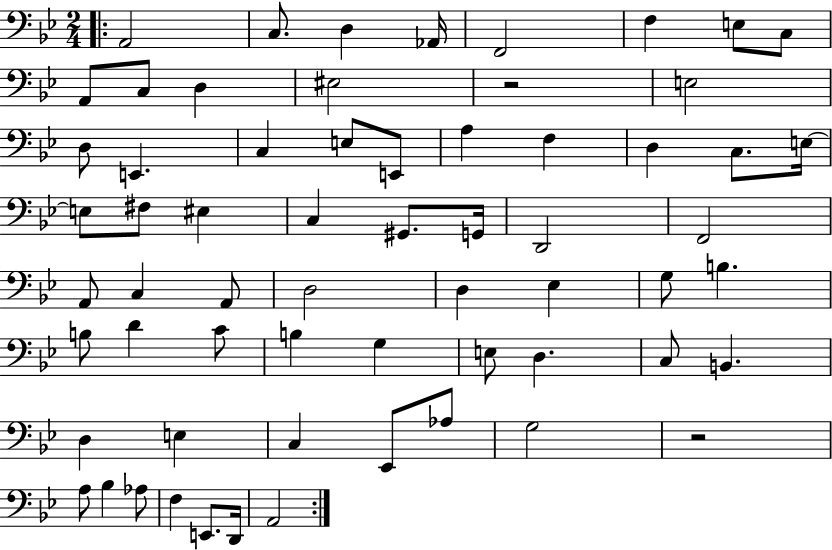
X:1
T:
M:2/4
L:1/8
K:Bb clef=bass
|: A,,4 | C,3/2 D,2 _A,,/2 | F,,4 | F,2 =E, C, |
A,, C, D,2 | ^E,4 | z4 | =E,4 |
D, =E,,3 | C,2 =E, =E,, | A,2 F,2 | D,2 C,3/2 =E,/2- |
=E, ^F, ^E,2 | C,2 ^G,,3/2 =G,,/2 | D,,4 | F,,4 |
A,, C,2 A,, | D,4 | D,2 E,2 | G, =B,3 |
=B, D2 C | =B,2 G,2 | =E, D,3 | C, =B,,3 |
D,2 =E,2 | C,2 E,, _A, | G,4 | z4 |
A, B,2 _A, | F,2 =E,,3/2 D,,/2 | A,,4 :|